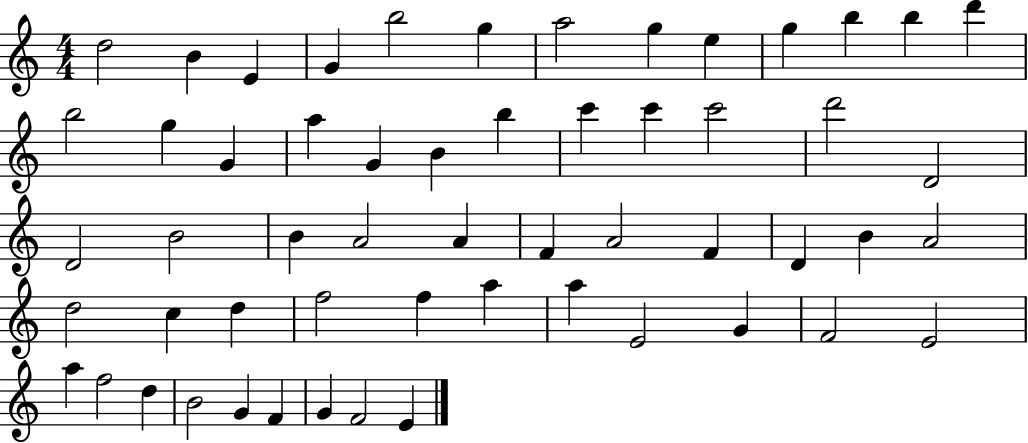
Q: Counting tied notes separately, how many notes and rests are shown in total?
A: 56